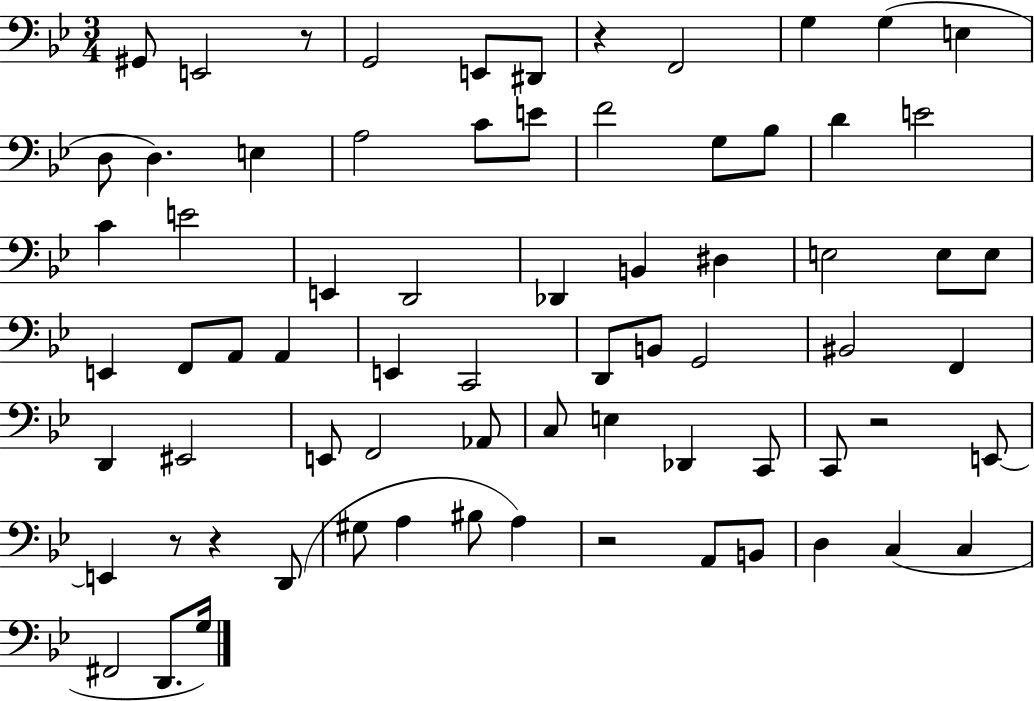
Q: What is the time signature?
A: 3/4